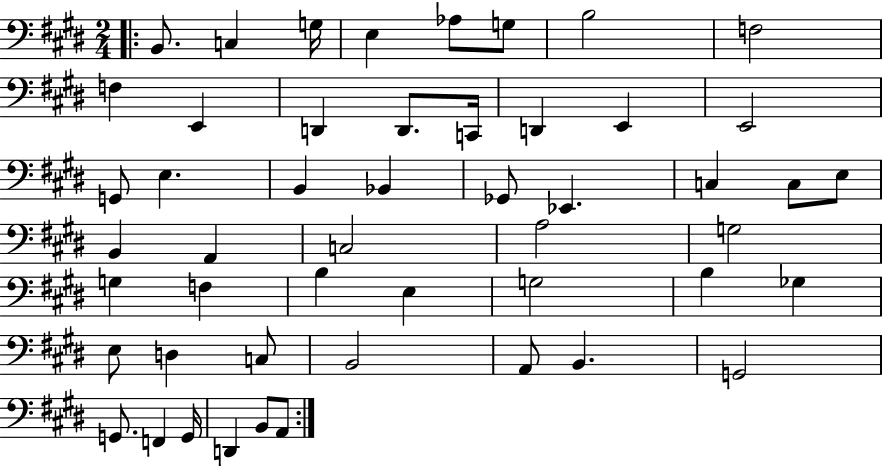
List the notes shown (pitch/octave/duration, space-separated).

B2/e. C3/q G3/s E3/q Ab3/e G3/e B3/h F3/h F3/q E2/q D2/q D2/e. C2/s D2/q E2/q E2/h G2/e E3/q. B2/q Bb2/q Gb2/e Eb2/q. C3/q C3/e E3/e B2/q A2/q C3/h A3/h G3/h G3/q F3/q B3/q E3/q G3/h B3/q Gb3/q E3/e D3/q C3/e B2/h A2/e B2/q. G2/h G2/e. F2/q G2/s D2/q B2/e A2/e